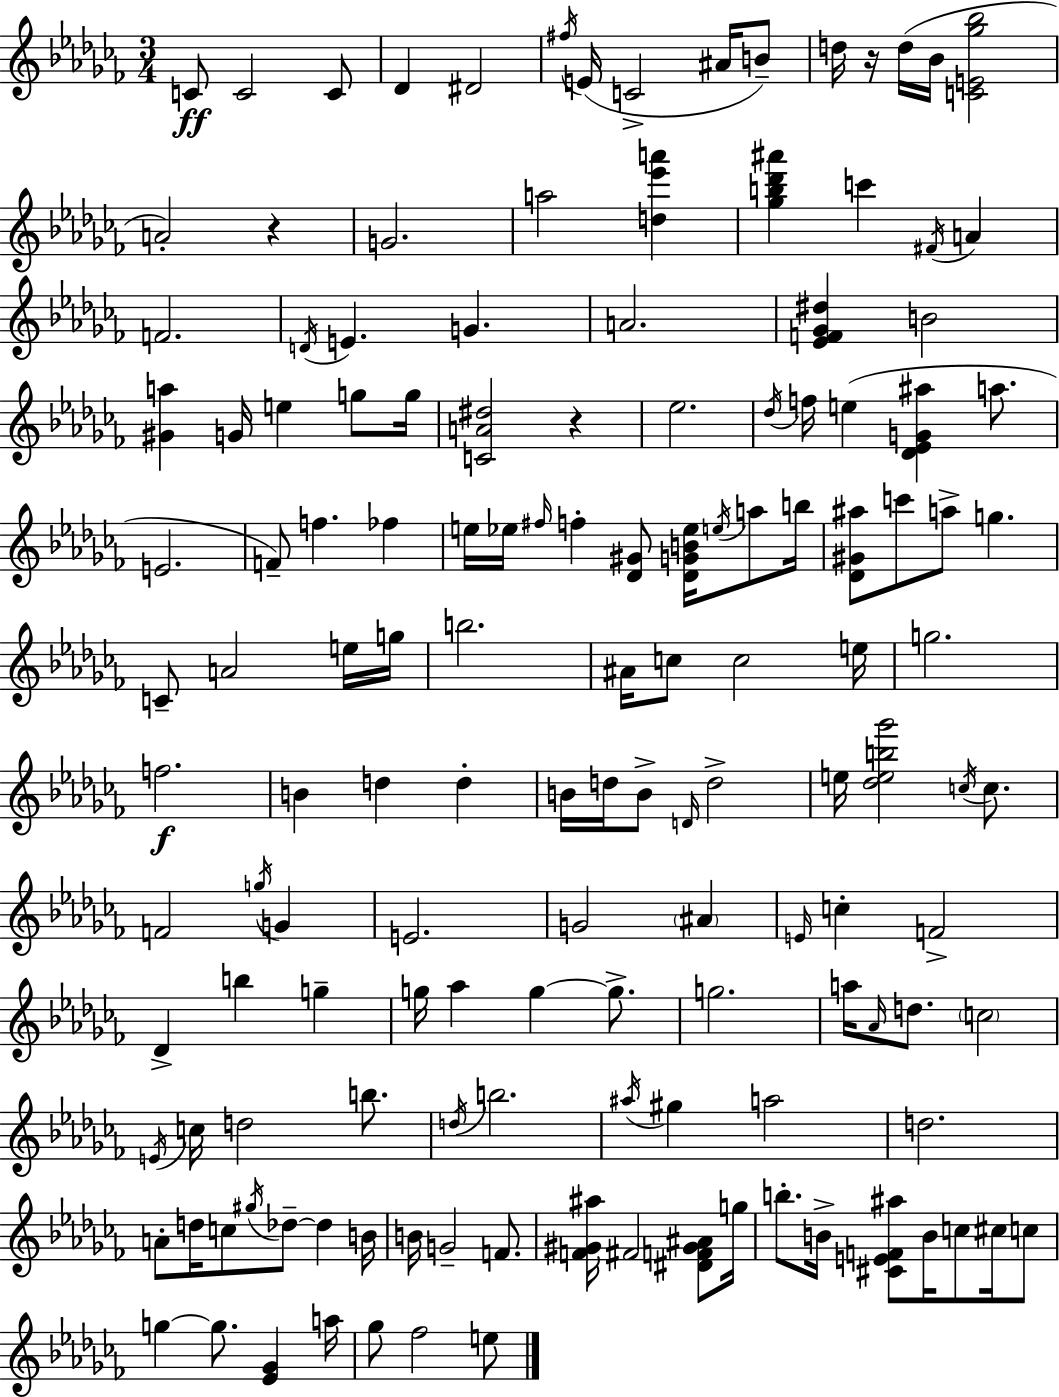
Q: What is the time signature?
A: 3/4